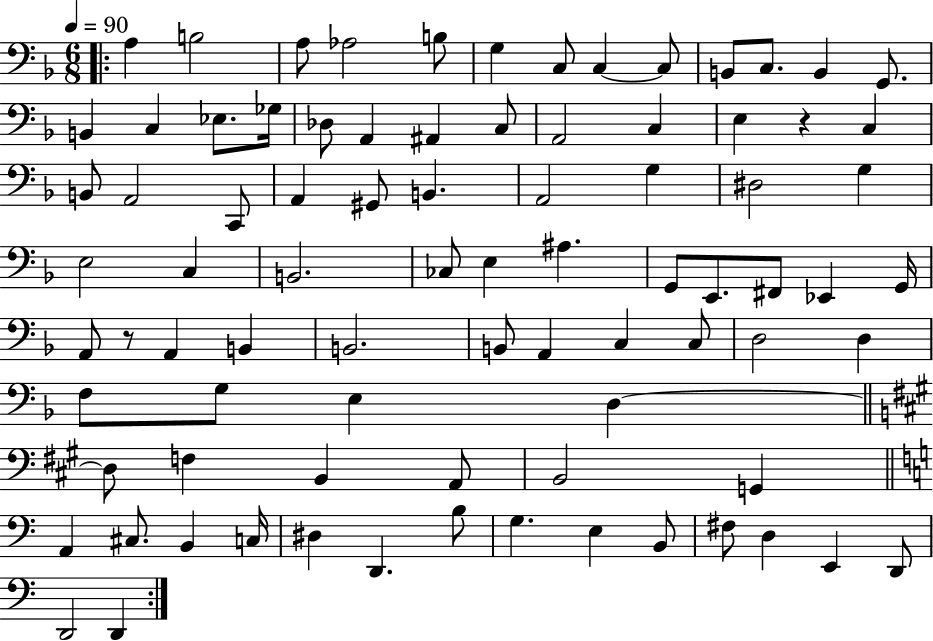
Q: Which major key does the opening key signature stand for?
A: F major